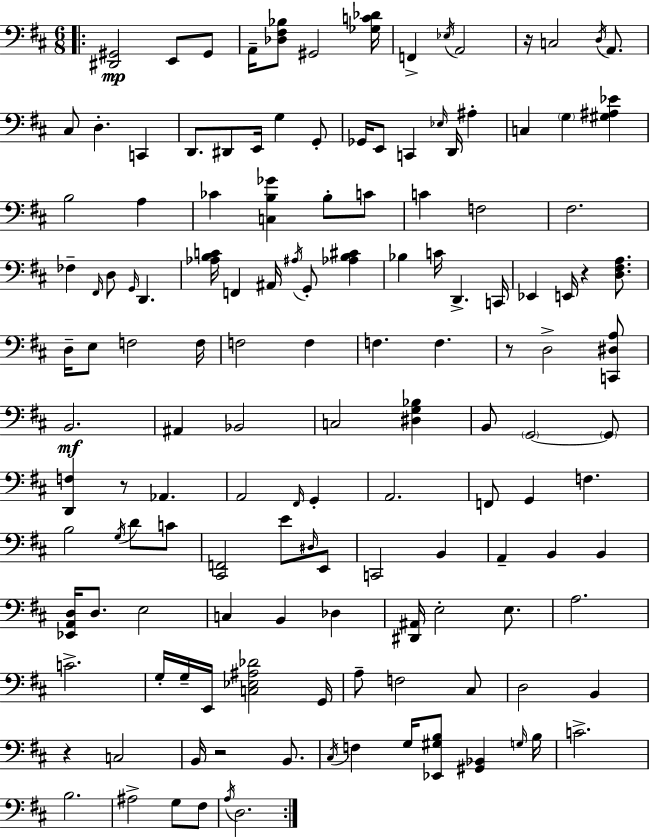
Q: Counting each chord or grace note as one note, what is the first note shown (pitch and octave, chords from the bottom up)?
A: [D#2,G#2]